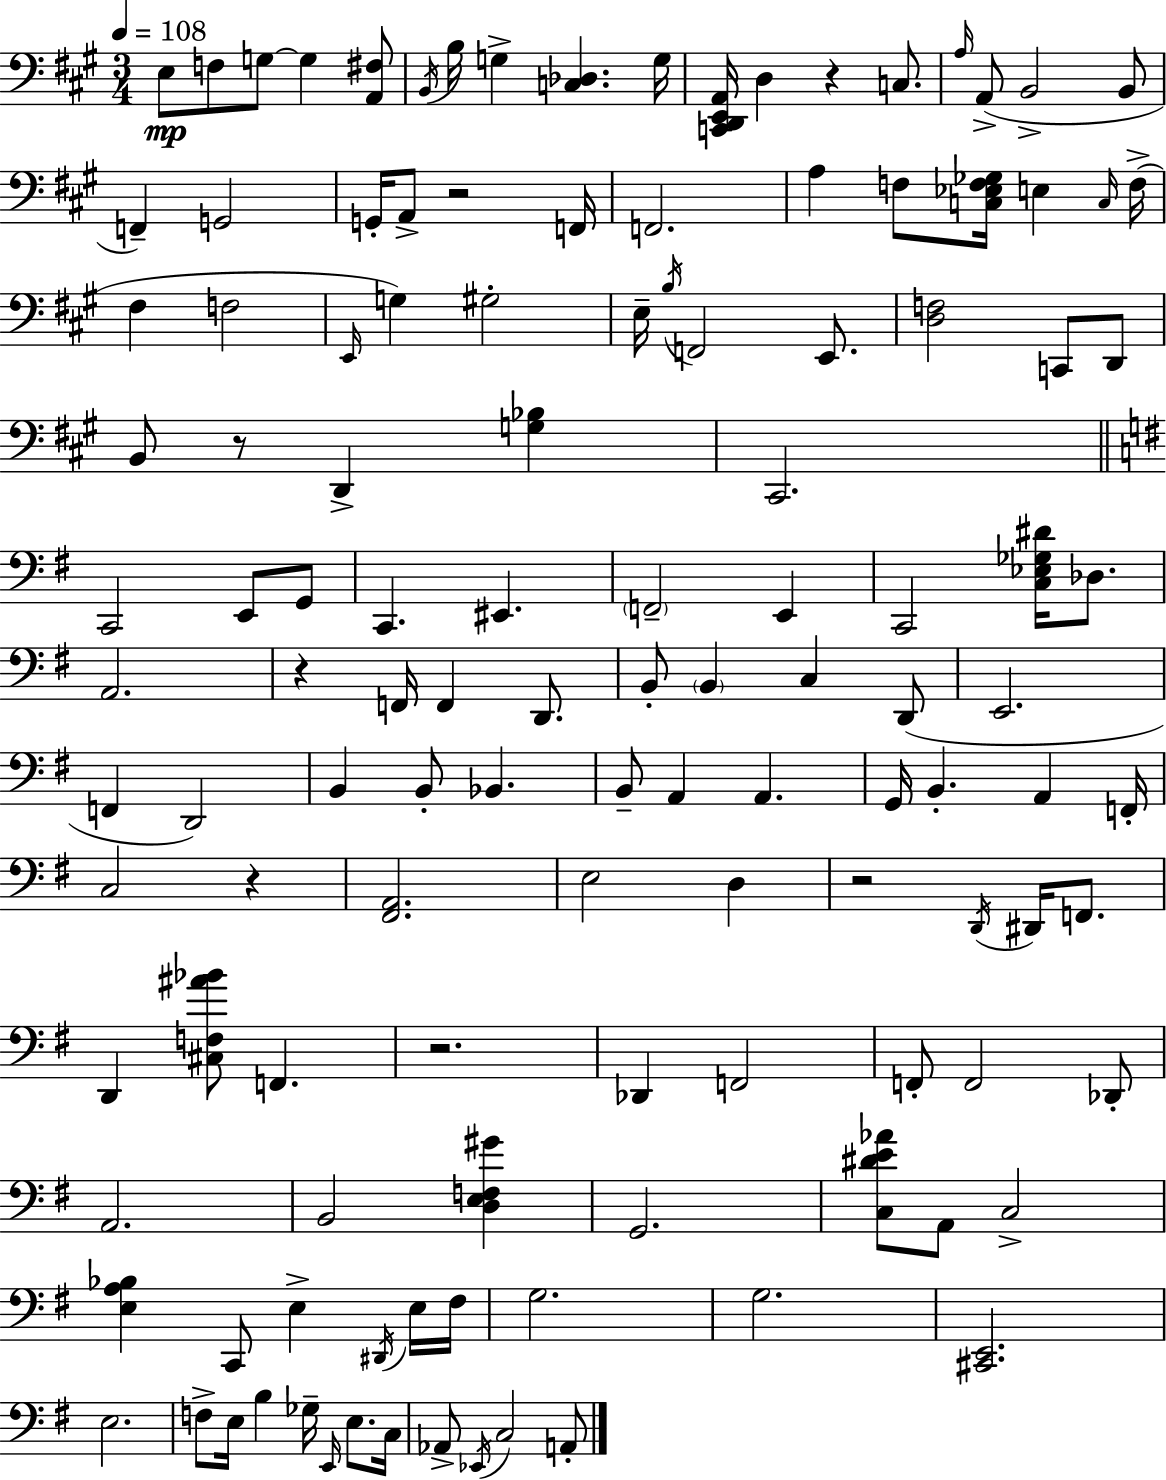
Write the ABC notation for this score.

X:1
T:
M:3/4
L:1/8
Q:1/4=108
K:A clef=bass
!mp!E, =F, =G,- =G,2 [A,,^F,] | {/B,,/2} B,/2 !accent!=G,2 [=C,_D,]3 =G,/2 | [=C,,D,,E,,A,,]/2 D,2 z2 =C,3/2 | {A,/2} (!accent!A,, !accent!B,,4 B,, |
!tenuto!=F,,2) =G,,4 | .=G,,/2 !accent!A,, z4 =F,,/2 | =F,,6 | A,2 =F, [=C,_E,=F,_G,]/2 =E,2 {=C,/2} (!accent!=F,/2 |
F,2 =F,4 | {E,,/2} =G,2) .^G,4 | !tenuto!E,/2 {/B,/2} =F,,4 E,,3/2 | [D,=F,]4 =C,, D,, |
B,, z !accent!D,,2 [=G,_B,]2 | C,,6 ||
K:Em clef=bass
C,,4 E,, G,, | C,,3 ^E,,3 | !tenuto!=F,,4 E,,2 | C,,4 [C,_E,_G,^D]/2 _D,3/2 |
A,,6 | z2 =F,,/2 =F,,2 D,,3/2 | .B,, B,,2 C,2 (D,, | E,,6 |
=F,,2 D,,4) | B,,2 .B,, _B,,3 | !tenuto!B,, A,,2 A,,3 | G,,/2 .B,,3 A,,2 .=F,,/2 |
C,4 z2 | [F,,A,,]6 | E,4 D,2 | z4 {/D,,/2} ^D,,/2 =F,,3/2 |
D,,2 [^C,=F,^A_B] =F,,3 | z6 | _D,,2 =F,,4 | .=F,, =F,,4 ._D,, |
A,,6 | B,,4 [D,E,=F,^G]2 | G,,6 | [C,^DE_A] =A,, !accent!C,4 |
[E,A,_B,]2 C,, !accent!E,2 {/^D,,/2} E,/2 F,/2 | G,6 | G,6 | [^C,,E,,]6 |
E,6 | !accent!=F, E,/2 B,2 !tenuto!_G,/2 {E,,/2} E,3/2 C,/2 | !accent!_A,, {/_E,,/2} C,4 .=A,, |]